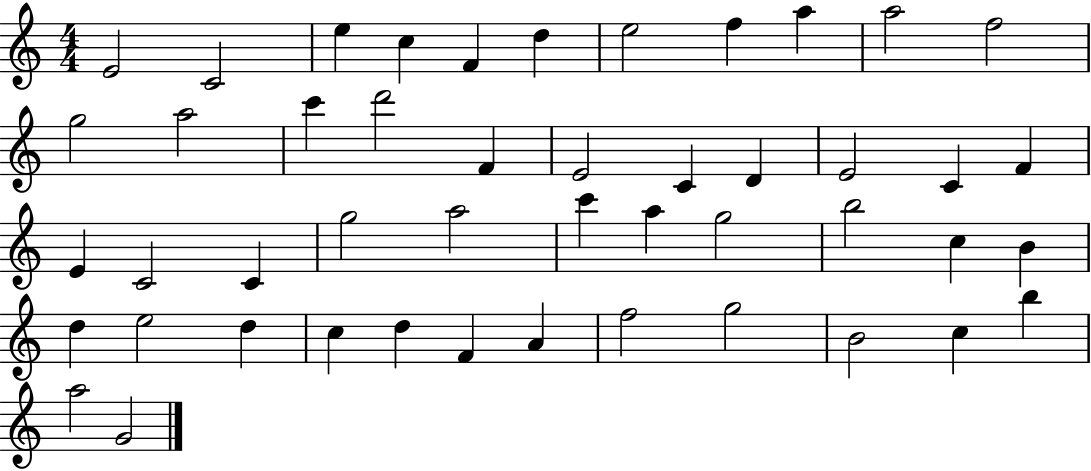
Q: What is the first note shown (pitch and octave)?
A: E4